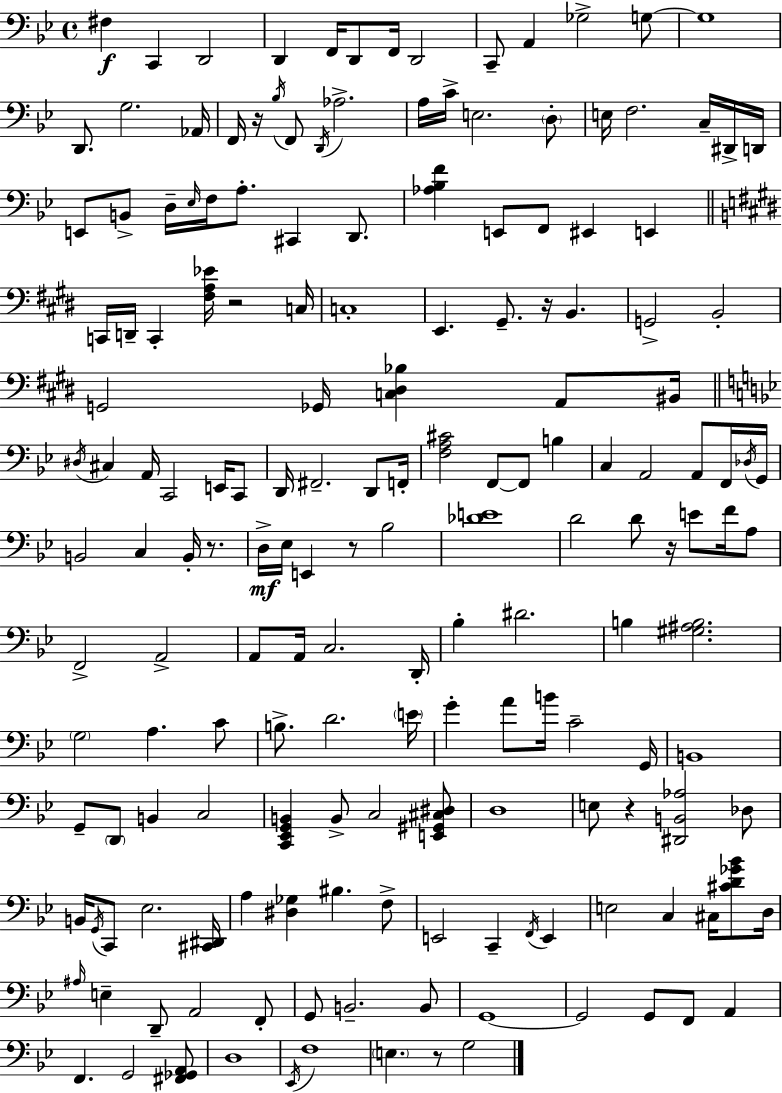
F#3/q C2/q D2/h D2/q F2/s D2/e F2/s D2/h C2/e A2/q Gb3/h G3/e G3/w D2/e. G3/h. Ab2/s F2/s R/s {Bb3/s} F2/e {D2/s} Ab3/h. A3/s C4/s E3/h. D3/e E3/s F3/h. C3/s D#2/s D2/s E2/e B2/e D3/s {Eb3/s} F3/s A3/e. C#2/q D2/e. [Ab3,Bb3,F4]/q E2/e F2/e E#2/q E2/q C2/s D2/s C2/q [F#3,A3,Eb4]/s R/h C3/s C3/w E2/q. G#2/e. R/s B2/q. G2/h B2/h G2/h Gb2/s [C3,D#3,Bb3]/q A2/e B#2/s {D#3/s} C#3/q A2/s C2/h E2/s C2/e D2/s F#2/h. D2/e F2/s [F3,A3,C#4]/h F2/e F2/e B3/q C3/q A2/h A2/e F2/s {Db3/s} G2/s B2/h C3/q B2/s R/e. D3/s Eb3/s E2/q R/e Bb3/h [Db4,E4]/w D4/h D4/e R/s E4/e F4/s A3/e F2/h A2/h A2/e A2/s C3/h. D2/s Bb3/q D#4/h. B3/q [G#3,A#3,B3]/h. G3/h A3/q. C4/e B3/e. D4/h. E4/s G4/q A4/e B4/s C4/h G2/s B2/w G2/e D2/e B2/q C3/h [C2,Eb2,G2,B2]/q B2/e C3/h [E2,G#2,C#3,D#3]/e D3/w E3/e R/q [D#2,B2,Ab3]/h Db3/e B2/s {G2/s} C2/e Eb3/h. [C#2,D#2]/s A3/q [D#3,Gb3]/q B#3/q. F3/e E2/h C2/q {F2/s} E2/q E3/h C3/q C#3/s [C#4,D4,Gb4,Bb4]/e D3/s {A#3/s} E3/q D2/e A2/h F2/e G2/e B2/h. B2/e G2/w G2/h G2/e F2/e A2/q F2/q. G2/h [F#2,Gb2,A2]/e D3/w {Eb2/s} F3/w E3/q. R/e G3/h